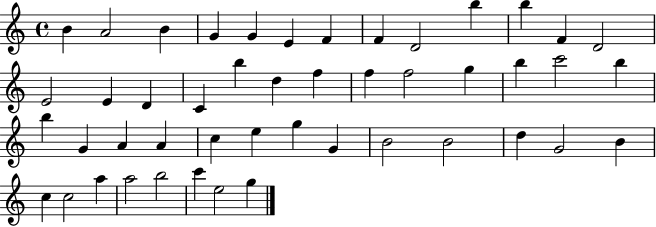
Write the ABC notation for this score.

X:1
T:
M:C
L:1/8
K:C
B2 A4 B2 | G2 G2 E2 F2 | F2 D4 b2 | b2 F2 D4 |
E4 E2 D2 | C2 b2 d2 f2 | f2 f4 g2 | b2 c'4 b2 |
b2 G2 A2 A2 | c2 e2 g2 G2 | B4 B4 | d2 G4 B2 |
c2 c4 a2 | a4 b4 | c'2 e4 g2 |]